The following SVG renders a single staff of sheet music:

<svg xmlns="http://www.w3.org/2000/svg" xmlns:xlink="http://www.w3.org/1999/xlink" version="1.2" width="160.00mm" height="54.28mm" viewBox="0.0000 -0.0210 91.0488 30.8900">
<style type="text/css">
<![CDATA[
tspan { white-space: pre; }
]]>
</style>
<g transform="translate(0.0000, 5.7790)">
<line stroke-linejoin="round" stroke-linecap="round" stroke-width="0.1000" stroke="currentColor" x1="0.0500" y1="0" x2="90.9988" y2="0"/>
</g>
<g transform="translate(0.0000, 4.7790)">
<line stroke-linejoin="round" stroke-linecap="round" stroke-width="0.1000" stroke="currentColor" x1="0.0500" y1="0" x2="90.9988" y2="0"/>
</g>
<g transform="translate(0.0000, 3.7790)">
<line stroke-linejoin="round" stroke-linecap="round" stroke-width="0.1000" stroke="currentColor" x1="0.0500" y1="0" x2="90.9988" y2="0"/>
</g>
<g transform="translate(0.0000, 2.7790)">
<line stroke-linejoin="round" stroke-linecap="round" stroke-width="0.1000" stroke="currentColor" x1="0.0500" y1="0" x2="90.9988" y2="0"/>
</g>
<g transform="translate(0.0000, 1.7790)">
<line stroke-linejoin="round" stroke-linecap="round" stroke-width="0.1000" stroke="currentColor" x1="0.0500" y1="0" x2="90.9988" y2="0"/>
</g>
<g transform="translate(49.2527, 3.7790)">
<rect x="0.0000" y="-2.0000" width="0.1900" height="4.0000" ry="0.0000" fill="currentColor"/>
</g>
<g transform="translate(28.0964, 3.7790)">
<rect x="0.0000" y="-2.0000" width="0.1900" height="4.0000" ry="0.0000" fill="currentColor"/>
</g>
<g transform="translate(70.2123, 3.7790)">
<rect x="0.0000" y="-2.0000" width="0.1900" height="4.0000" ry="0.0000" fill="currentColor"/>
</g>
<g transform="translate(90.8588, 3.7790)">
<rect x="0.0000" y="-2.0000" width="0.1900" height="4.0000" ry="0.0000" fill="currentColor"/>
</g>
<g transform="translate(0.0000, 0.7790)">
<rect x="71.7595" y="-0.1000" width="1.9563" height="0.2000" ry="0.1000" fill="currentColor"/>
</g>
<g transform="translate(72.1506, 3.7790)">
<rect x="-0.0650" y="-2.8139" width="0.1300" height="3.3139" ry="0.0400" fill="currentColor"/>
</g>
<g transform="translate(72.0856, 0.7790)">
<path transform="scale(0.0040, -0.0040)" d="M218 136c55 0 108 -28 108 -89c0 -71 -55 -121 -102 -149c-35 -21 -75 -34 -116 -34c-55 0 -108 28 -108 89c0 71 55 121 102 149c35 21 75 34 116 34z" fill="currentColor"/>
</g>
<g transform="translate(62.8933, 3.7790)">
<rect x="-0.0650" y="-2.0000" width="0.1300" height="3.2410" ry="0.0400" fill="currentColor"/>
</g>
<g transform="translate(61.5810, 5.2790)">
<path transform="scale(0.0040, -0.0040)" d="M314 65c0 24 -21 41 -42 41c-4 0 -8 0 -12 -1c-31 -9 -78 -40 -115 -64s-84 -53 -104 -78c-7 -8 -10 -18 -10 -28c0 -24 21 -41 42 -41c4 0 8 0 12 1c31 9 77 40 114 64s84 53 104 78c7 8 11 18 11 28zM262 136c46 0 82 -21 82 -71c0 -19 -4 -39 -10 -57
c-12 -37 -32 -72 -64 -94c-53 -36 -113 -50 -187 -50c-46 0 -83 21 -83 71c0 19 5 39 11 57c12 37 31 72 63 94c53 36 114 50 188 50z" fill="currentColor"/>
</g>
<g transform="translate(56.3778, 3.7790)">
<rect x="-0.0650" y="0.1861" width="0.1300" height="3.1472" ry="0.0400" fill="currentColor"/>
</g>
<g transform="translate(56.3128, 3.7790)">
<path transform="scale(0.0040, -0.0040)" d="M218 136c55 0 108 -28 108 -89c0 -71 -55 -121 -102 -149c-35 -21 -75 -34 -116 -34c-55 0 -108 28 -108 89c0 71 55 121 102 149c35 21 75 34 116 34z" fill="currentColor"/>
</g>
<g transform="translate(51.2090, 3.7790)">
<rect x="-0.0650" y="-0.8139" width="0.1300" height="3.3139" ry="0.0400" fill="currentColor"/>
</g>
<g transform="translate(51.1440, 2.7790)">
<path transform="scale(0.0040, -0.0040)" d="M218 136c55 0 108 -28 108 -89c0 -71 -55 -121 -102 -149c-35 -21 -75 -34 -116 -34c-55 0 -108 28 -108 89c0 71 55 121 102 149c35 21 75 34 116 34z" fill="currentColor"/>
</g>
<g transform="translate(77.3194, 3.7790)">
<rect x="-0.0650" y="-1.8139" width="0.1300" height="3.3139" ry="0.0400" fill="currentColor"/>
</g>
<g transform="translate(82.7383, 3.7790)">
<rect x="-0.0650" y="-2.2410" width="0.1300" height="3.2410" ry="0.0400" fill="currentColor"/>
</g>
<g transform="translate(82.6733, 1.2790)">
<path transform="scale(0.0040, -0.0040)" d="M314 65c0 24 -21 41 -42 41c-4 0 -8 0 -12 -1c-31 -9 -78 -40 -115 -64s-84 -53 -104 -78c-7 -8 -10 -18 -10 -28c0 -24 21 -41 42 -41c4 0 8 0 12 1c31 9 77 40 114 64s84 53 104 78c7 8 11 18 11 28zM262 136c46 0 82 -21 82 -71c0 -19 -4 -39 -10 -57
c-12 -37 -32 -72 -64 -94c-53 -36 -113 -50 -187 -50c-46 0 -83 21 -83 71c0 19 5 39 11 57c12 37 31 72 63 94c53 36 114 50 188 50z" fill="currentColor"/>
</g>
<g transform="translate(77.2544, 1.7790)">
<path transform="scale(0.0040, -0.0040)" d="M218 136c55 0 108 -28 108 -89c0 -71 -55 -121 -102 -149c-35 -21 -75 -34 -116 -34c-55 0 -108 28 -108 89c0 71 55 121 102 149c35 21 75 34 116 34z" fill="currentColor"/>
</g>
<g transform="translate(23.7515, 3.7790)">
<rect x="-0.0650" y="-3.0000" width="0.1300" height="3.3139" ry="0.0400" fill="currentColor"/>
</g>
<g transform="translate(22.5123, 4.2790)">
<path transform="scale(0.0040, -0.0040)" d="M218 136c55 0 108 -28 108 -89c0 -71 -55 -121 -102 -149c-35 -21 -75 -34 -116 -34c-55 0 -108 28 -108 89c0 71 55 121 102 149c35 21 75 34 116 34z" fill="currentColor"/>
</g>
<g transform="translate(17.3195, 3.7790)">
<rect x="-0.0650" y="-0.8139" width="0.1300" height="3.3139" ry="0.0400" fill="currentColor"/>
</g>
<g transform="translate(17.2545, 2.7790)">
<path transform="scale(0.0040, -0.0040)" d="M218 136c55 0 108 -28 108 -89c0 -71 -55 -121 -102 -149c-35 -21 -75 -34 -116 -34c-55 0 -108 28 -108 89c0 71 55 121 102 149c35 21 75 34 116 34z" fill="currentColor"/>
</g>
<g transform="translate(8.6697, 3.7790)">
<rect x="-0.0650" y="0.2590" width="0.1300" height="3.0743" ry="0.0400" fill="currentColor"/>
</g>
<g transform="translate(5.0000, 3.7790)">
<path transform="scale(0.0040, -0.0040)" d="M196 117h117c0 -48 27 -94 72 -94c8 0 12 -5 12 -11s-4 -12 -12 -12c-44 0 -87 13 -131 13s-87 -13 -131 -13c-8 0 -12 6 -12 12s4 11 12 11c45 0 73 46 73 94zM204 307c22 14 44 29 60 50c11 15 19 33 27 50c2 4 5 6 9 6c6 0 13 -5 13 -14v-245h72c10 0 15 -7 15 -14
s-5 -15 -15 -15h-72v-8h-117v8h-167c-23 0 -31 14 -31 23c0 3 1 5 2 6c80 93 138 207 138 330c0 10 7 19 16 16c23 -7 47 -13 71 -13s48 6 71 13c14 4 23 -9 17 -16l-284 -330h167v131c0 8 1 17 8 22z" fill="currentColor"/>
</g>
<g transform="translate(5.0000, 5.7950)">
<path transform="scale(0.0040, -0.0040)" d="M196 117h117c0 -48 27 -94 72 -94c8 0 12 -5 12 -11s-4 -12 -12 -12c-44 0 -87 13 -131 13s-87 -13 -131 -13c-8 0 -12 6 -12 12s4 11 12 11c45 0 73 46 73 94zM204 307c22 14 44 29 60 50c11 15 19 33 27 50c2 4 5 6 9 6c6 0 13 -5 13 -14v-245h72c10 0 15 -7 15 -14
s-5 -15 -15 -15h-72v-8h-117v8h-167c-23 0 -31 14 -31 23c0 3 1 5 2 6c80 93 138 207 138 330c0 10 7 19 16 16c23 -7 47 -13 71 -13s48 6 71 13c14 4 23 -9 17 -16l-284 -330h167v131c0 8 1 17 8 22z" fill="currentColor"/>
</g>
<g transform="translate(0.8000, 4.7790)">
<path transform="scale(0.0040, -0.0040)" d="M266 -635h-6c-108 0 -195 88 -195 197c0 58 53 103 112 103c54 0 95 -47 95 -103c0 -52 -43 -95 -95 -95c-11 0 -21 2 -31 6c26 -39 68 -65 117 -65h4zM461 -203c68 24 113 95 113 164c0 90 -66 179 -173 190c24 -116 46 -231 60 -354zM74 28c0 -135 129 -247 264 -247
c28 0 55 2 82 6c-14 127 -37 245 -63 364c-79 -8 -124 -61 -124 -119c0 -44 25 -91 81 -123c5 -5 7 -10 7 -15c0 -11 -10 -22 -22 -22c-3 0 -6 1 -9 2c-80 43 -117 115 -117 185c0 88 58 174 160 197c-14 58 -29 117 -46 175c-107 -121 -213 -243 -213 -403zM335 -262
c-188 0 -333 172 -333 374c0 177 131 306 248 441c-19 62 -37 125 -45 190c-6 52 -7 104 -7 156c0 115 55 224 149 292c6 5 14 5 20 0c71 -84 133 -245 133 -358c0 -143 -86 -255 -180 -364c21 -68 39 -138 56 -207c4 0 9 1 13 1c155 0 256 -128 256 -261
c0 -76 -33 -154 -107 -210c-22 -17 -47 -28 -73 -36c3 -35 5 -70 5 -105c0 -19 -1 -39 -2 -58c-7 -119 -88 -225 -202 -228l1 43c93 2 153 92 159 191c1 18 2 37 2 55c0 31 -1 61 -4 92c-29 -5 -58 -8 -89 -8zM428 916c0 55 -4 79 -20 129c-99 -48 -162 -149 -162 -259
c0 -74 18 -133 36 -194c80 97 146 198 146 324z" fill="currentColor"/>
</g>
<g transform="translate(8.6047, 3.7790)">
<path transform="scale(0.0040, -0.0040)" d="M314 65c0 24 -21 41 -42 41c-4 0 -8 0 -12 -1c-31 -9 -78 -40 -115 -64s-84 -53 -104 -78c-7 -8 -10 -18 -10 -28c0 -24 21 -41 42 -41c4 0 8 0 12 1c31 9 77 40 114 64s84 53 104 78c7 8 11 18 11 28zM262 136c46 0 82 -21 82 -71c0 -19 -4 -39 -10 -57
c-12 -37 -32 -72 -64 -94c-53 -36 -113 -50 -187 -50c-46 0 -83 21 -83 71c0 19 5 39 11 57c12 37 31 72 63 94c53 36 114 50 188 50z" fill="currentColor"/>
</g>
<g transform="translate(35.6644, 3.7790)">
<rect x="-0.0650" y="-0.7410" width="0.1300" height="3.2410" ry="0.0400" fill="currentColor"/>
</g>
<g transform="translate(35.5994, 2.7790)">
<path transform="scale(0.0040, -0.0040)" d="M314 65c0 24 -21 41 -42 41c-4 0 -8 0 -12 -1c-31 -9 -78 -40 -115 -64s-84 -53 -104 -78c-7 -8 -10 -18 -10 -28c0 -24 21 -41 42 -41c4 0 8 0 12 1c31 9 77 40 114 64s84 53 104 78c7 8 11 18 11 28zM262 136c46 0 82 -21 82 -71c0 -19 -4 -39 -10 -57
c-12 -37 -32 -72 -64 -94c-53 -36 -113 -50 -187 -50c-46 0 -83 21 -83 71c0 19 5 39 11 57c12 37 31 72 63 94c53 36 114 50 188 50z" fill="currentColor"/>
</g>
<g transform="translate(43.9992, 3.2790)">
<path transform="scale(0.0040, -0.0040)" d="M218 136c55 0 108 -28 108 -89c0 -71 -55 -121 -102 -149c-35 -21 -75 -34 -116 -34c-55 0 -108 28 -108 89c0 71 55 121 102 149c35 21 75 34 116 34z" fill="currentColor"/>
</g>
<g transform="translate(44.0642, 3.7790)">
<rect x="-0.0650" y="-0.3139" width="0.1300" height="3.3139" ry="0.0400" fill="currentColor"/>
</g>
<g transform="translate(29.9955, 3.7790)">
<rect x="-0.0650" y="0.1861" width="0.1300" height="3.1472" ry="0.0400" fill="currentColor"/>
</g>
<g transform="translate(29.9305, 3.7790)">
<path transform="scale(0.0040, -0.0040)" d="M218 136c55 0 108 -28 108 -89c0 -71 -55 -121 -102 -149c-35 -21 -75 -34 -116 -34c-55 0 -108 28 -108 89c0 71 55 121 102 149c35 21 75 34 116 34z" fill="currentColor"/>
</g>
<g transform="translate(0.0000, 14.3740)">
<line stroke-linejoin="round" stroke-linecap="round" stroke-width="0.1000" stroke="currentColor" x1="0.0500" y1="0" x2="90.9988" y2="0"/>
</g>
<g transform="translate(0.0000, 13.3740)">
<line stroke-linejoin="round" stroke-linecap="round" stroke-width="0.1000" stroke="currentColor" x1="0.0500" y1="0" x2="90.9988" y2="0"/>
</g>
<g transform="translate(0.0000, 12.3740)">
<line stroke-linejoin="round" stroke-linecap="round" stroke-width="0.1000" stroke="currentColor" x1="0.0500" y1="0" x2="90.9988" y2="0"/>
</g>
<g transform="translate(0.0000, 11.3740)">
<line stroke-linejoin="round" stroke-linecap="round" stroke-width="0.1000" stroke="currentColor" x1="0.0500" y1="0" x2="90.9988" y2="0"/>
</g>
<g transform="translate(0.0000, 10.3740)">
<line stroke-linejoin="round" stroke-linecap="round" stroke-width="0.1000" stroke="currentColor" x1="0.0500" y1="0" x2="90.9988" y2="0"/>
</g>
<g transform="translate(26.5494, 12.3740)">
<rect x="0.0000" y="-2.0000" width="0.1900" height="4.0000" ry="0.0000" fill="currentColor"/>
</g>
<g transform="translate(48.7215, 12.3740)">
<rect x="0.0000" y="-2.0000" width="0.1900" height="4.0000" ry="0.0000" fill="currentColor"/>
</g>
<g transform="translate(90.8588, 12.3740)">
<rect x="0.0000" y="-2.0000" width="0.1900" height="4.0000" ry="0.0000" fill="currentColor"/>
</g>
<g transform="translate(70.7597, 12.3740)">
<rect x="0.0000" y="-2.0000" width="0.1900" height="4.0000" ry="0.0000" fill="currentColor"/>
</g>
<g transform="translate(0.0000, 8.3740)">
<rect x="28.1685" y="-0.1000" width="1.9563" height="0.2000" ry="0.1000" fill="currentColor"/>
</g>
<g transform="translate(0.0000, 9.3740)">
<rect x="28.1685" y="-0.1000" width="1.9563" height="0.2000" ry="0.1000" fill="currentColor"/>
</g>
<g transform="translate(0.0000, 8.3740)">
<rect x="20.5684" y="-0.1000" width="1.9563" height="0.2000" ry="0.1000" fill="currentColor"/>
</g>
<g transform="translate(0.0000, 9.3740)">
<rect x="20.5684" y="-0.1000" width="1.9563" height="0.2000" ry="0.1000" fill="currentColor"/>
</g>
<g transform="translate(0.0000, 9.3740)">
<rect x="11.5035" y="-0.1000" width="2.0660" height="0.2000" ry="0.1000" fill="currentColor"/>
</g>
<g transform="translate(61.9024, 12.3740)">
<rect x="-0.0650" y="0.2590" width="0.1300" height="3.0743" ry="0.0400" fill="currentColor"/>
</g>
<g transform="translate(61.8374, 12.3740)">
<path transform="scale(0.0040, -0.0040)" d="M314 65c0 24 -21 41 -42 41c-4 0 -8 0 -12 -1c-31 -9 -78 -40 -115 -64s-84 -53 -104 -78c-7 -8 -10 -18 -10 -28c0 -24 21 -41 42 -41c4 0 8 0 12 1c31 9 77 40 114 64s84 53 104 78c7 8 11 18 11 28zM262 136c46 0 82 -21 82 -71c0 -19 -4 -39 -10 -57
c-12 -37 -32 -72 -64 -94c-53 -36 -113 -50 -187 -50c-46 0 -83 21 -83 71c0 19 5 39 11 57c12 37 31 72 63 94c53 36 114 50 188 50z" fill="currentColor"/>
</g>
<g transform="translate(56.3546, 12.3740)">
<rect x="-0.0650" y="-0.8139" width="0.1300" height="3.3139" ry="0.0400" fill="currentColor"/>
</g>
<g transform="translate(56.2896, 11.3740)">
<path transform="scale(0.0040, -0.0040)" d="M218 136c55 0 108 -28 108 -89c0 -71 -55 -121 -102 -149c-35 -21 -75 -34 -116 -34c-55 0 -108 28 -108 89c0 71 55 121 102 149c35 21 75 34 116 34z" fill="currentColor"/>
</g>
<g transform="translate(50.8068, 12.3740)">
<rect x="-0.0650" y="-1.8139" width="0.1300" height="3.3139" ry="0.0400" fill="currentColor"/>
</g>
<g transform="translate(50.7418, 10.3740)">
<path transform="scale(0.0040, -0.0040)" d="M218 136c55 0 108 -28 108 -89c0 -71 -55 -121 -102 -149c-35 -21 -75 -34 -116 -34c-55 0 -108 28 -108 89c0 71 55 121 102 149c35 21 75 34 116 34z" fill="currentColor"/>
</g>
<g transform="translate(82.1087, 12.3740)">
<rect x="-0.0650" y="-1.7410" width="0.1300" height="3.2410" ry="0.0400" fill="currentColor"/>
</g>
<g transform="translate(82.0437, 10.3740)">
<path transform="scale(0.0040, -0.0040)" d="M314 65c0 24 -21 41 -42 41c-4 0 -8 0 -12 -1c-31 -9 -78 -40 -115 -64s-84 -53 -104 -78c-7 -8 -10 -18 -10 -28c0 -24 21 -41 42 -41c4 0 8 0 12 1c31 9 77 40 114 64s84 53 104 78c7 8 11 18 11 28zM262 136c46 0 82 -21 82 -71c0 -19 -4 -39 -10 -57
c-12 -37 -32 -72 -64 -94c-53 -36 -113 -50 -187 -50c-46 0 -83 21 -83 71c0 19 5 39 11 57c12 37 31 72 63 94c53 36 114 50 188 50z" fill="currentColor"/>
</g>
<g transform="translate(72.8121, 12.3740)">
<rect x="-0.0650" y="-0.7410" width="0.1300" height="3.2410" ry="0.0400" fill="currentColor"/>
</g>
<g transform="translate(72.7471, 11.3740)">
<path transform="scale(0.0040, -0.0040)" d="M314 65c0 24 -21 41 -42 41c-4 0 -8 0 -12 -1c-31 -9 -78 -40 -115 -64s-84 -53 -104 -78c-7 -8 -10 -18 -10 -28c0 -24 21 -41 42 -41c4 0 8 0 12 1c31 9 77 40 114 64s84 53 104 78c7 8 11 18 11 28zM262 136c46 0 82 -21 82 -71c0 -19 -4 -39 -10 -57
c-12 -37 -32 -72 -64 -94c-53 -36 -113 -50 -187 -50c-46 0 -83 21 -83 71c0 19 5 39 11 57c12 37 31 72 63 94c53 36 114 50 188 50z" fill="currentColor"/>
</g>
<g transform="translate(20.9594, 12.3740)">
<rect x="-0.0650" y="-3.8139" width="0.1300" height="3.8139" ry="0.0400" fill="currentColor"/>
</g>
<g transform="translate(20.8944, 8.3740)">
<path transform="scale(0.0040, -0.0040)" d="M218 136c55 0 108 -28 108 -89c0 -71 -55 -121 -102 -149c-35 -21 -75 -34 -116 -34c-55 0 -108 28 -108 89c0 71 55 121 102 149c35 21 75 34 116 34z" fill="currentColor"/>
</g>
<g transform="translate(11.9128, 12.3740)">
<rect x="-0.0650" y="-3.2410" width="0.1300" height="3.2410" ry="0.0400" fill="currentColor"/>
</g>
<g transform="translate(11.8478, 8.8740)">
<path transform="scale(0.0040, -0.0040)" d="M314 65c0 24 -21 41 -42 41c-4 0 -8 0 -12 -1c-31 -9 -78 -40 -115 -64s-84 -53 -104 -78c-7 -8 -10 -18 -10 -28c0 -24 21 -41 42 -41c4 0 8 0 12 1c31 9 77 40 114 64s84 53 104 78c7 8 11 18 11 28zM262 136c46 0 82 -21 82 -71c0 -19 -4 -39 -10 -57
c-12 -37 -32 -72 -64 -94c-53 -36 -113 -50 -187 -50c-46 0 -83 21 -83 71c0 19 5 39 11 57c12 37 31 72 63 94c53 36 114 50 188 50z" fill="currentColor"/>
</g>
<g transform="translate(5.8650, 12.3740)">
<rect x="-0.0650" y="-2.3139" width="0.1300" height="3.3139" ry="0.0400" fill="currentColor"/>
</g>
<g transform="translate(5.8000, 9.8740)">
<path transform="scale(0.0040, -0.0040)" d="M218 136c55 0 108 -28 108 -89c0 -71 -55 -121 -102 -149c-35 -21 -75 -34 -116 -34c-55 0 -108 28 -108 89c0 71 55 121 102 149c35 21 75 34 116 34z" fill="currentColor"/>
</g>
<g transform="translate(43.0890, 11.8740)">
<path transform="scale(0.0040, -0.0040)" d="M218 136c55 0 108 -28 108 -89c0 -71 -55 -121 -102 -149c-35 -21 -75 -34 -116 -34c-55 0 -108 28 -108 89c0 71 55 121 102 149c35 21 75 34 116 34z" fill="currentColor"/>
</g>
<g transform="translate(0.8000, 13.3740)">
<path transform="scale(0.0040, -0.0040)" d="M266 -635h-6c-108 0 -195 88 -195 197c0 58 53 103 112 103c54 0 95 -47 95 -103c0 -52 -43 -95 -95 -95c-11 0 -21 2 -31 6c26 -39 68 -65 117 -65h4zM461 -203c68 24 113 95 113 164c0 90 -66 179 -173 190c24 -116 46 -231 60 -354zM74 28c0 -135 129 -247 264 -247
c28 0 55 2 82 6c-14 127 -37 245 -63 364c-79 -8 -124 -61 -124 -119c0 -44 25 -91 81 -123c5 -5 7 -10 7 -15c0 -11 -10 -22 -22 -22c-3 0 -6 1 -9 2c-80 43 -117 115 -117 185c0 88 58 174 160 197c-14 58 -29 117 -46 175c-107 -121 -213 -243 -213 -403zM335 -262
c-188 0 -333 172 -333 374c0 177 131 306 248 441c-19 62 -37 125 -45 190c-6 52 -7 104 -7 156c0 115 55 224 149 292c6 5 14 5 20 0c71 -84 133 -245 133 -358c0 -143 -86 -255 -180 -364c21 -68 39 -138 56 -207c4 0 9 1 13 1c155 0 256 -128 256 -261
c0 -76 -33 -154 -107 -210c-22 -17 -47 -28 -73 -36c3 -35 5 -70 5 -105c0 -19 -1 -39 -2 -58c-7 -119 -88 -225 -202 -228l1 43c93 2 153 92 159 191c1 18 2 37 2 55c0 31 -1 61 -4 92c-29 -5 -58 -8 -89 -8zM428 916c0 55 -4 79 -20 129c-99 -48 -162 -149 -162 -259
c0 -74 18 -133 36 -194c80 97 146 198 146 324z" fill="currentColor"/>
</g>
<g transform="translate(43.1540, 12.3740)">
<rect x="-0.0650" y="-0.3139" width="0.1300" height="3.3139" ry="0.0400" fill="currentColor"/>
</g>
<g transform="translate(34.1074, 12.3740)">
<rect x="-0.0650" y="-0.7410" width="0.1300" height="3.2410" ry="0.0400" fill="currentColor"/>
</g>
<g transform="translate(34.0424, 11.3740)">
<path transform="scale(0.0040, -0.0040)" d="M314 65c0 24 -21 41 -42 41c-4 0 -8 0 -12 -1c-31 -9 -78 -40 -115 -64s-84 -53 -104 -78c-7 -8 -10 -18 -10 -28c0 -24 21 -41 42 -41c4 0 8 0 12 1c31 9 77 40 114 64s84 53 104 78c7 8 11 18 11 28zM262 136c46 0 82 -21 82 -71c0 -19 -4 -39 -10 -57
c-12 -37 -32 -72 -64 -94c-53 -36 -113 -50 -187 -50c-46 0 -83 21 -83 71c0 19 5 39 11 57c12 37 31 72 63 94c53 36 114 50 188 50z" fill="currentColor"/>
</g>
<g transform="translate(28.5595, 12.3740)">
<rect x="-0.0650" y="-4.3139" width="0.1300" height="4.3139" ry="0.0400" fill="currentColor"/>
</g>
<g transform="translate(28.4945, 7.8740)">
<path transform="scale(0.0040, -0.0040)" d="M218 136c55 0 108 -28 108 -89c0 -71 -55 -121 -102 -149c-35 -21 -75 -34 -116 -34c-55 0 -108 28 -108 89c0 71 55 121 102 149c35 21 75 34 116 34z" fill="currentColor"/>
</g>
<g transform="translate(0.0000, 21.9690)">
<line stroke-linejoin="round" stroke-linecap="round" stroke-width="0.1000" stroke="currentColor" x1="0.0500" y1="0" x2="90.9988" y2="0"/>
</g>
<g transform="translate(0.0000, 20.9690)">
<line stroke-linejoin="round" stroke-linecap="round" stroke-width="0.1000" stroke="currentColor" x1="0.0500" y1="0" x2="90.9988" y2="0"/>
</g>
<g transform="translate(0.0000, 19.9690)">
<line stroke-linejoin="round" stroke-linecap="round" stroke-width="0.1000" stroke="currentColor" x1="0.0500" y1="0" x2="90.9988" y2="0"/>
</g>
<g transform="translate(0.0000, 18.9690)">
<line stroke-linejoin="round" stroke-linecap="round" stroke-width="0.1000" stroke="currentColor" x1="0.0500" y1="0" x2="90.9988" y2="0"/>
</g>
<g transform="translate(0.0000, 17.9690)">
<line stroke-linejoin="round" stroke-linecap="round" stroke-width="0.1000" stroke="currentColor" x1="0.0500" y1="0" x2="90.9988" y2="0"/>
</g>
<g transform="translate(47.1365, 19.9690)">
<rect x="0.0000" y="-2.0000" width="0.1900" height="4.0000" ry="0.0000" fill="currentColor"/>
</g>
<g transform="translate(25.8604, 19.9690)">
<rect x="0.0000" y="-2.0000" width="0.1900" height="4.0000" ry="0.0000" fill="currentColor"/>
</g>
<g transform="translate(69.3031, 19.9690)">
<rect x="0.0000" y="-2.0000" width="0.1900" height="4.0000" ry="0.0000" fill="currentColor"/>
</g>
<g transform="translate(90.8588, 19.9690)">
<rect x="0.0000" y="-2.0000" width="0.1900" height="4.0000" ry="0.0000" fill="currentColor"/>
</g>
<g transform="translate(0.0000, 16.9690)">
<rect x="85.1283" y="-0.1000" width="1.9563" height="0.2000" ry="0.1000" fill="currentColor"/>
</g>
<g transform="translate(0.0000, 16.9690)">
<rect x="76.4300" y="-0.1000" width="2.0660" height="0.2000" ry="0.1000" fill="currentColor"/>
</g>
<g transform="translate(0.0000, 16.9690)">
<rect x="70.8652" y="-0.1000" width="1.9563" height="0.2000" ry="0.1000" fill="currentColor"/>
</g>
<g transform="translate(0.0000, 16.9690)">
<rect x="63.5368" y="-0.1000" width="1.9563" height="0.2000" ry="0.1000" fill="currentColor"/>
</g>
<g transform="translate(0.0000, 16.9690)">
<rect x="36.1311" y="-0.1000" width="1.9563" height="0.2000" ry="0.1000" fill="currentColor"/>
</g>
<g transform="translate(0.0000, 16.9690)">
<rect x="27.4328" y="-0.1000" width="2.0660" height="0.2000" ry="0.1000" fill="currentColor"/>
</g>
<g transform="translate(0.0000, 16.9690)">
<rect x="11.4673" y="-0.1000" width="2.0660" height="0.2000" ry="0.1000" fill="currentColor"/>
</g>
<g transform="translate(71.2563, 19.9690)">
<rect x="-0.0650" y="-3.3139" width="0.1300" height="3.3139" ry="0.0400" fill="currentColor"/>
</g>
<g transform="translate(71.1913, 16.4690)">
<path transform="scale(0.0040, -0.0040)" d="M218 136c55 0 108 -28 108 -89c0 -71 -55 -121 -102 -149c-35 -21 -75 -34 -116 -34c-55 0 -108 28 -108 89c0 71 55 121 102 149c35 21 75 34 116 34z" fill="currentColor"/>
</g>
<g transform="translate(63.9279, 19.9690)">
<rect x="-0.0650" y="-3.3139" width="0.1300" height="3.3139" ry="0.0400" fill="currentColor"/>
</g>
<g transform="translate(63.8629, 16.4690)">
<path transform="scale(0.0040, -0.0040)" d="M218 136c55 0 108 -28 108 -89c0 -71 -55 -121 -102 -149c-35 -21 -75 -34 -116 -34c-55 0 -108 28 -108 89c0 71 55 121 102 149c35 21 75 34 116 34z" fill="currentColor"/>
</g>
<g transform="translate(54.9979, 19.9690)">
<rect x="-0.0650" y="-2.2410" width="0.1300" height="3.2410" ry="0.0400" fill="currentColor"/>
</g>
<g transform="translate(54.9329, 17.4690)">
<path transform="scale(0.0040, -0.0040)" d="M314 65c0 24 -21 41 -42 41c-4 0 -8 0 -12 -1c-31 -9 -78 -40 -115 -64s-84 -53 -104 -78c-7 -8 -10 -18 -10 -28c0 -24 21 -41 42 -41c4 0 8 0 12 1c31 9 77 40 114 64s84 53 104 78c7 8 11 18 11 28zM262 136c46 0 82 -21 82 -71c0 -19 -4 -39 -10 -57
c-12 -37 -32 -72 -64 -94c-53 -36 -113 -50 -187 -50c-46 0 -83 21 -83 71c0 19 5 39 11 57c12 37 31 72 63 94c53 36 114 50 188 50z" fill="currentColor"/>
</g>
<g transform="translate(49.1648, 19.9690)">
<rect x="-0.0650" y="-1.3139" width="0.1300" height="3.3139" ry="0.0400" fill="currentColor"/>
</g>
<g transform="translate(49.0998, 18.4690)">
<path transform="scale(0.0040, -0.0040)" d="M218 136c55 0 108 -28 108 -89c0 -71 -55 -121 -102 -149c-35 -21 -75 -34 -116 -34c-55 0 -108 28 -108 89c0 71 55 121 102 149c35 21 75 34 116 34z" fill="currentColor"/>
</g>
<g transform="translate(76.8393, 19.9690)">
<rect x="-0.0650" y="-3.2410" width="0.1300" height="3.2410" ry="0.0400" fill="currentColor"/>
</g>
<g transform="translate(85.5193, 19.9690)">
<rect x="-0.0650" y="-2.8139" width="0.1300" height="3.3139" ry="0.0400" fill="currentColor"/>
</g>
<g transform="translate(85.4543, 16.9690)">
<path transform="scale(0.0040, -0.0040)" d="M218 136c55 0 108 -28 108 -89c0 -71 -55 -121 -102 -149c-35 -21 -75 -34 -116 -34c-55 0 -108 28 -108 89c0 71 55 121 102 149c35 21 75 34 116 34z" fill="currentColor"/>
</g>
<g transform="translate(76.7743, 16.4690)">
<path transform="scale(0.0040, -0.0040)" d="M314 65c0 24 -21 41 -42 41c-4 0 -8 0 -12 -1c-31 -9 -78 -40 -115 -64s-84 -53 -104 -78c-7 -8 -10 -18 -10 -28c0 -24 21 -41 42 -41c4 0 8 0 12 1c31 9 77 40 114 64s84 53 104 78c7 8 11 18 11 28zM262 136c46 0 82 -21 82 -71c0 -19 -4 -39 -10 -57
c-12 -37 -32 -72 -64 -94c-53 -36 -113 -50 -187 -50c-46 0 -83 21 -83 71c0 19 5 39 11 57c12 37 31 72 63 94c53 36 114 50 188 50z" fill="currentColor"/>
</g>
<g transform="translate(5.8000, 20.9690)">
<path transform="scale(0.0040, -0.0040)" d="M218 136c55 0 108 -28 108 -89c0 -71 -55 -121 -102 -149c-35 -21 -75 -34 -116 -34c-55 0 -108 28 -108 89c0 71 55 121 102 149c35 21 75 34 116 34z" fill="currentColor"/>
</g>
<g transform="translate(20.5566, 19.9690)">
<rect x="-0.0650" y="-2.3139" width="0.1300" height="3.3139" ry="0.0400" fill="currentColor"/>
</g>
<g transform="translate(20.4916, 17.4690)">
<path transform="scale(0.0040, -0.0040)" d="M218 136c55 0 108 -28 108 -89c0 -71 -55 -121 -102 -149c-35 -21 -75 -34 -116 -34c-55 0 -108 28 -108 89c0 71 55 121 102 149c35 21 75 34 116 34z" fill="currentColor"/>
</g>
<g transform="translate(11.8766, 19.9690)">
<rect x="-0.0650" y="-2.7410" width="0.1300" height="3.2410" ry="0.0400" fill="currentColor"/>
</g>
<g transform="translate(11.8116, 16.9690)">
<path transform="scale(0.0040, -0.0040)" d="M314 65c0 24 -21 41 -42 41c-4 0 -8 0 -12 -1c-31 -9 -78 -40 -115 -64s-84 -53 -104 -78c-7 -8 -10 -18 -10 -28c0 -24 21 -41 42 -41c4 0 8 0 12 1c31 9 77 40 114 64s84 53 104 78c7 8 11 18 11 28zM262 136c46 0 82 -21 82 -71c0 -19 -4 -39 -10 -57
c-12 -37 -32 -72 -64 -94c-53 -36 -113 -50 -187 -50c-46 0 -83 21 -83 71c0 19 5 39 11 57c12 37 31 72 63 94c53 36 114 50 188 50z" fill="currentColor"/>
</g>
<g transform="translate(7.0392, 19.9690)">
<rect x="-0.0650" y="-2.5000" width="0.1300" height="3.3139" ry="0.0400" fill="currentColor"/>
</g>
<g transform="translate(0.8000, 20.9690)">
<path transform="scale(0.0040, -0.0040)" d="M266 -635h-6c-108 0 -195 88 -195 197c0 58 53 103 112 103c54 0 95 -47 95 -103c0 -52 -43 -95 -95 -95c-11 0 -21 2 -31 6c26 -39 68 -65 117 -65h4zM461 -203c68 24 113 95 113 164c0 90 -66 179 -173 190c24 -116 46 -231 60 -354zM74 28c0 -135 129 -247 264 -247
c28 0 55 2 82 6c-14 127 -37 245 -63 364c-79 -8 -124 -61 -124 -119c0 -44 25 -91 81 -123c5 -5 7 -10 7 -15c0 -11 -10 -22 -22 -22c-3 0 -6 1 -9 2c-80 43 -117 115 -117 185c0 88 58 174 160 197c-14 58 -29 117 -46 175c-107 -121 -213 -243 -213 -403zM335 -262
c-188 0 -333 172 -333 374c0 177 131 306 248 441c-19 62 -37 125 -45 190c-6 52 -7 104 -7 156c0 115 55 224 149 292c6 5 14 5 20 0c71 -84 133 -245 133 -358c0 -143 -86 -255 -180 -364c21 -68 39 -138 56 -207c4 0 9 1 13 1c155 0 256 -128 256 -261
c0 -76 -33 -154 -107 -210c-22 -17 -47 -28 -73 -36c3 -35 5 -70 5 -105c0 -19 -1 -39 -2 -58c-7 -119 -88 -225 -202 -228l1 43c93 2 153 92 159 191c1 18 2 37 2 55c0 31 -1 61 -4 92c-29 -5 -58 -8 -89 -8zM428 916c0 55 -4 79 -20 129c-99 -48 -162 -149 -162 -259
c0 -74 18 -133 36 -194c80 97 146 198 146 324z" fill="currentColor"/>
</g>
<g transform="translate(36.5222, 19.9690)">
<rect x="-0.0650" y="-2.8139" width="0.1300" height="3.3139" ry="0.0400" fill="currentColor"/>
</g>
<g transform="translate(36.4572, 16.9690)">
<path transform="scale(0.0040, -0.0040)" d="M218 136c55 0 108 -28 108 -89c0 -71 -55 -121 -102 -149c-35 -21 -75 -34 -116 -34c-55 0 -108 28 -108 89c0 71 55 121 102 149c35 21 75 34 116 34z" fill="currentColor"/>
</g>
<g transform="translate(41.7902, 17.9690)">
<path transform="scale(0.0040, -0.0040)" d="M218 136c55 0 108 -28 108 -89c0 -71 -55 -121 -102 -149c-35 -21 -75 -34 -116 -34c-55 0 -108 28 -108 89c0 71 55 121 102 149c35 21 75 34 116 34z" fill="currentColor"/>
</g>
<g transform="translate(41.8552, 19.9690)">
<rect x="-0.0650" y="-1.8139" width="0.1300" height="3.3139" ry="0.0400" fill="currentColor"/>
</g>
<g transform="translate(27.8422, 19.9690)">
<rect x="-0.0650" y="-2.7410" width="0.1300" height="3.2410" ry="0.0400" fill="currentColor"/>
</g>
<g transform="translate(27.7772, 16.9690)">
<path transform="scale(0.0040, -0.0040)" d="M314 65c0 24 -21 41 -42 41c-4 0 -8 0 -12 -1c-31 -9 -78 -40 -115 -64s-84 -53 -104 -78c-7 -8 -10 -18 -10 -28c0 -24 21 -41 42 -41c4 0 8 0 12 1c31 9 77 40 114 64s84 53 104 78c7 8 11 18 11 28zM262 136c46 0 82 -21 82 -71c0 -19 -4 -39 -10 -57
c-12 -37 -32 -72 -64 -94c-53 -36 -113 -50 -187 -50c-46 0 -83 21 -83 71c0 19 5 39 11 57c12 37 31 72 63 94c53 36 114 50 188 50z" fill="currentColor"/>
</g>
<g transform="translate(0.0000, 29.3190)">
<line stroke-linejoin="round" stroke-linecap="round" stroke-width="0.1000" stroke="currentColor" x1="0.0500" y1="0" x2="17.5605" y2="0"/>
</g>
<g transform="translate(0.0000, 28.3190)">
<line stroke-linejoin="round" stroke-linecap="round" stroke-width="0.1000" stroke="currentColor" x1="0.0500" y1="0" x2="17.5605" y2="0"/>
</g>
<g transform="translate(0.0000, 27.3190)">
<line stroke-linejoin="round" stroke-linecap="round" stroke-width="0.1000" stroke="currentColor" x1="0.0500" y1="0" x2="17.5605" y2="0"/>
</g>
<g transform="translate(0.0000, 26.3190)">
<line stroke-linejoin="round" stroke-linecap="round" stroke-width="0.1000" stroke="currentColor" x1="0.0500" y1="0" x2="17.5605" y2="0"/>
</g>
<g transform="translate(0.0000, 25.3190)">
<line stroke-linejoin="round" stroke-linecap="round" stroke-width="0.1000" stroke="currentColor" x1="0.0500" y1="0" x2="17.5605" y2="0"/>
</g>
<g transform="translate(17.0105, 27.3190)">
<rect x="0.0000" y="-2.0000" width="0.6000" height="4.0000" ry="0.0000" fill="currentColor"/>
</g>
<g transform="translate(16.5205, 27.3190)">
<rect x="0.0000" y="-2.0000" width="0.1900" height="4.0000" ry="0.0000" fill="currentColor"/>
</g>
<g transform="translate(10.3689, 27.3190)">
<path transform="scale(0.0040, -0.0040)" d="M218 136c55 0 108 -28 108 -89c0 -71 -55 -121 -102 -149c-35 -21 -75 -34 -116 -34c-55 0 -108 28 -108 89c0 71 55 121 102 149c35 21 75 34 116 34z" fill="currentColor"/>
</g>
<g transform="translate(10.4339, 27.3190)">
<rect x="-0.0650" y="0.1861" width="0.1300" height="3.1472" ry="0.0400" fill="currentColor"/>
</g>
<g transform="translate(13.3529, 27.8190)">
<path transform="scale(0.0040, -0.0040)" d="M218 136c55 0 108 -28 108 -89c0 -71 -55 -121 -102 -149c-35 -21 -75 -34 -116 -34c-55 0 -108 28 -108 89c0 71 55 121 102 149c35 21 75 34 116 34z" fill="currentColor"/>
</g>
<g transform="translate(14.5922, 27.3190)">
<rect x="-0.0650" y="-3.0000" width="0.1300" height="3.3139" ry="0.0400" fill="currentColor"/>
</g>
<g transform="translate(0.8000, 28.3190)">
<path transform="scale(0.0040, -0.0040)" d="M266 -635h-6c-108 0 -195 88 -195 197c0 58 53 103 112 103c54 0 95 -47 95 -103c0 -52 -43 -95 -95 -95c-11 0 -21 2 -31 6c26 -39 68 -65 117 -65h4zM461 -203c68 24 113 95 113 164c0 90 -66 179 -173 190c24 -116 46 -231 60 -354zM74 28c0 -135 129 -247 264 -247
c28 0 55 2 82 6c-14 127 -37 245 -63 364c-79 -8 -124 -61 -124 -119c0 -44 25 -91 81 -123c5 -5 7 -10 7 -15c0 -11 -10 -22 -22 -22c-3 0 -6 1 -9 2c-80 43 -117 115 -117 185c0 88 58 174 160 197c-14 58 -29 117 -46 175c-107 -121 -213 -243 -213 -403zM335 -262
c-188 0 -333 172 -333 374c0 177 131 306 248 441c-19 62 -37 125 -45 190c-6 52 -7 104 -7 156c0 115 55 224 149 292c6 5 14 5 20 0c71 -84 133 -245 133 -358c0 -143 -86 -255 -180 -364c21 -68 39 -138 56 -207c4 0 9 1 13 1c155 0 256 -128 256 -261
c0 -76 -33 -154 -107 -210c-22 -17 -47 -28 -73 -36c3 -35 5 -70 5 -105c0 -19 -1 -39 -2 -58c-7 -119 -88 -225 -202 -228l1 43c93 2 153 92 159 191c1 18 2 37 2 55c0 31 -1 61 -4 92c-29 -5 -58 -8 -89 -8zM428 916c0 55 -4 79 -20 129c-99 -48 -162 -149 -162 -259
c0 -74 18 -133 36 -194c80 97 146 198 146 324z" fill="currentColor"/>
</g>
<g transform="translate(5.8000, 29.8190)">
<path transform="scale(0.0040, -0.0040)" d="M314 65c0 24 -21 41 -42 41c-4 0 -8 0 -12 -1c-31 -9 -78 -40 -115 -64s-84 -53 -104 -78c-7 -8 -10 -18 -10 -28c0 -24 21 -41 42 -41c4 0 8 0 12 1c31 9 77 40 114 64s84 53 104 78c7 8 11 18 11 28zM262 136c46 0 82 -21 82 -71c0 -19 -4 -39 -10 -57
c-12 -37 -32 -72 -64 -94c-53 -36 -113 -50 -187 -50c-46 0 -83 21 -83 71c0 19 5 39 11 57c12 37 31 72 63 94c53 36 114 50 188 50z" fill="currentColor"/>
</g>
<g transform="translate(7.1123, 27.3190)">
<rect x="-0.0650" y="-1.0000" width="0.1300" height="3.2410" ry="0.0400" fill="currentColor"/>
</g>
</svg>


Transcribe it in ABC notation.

X:1
T:
M:4/4
L:1/8
K:C
B4 d2 A2 | B2 d4 c2 | d2 B2 F4 | a2 f2 g4 |
g2 b4 c'2 | d'2 d4 c2 | f2 d2 B4 | d4 f4 |
G2 a4 g2 | a4 a2 f2 | e2 g4 b2 | b2 b4 a2 |
D4 B2 A2 |]